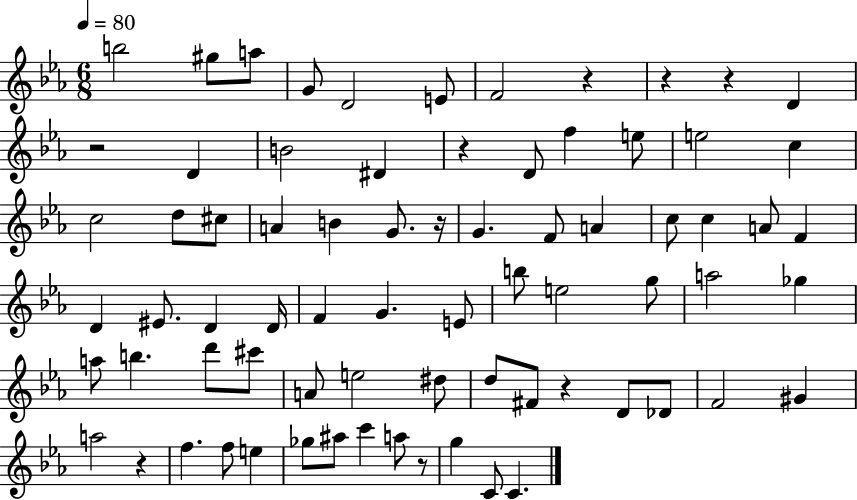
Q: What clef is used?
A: treble